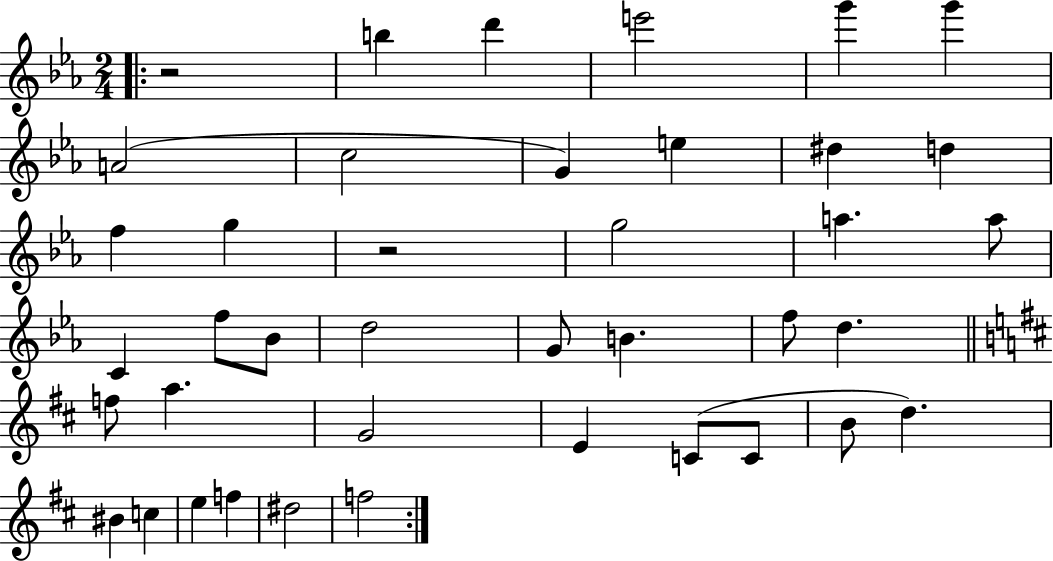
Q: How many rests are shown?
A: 2